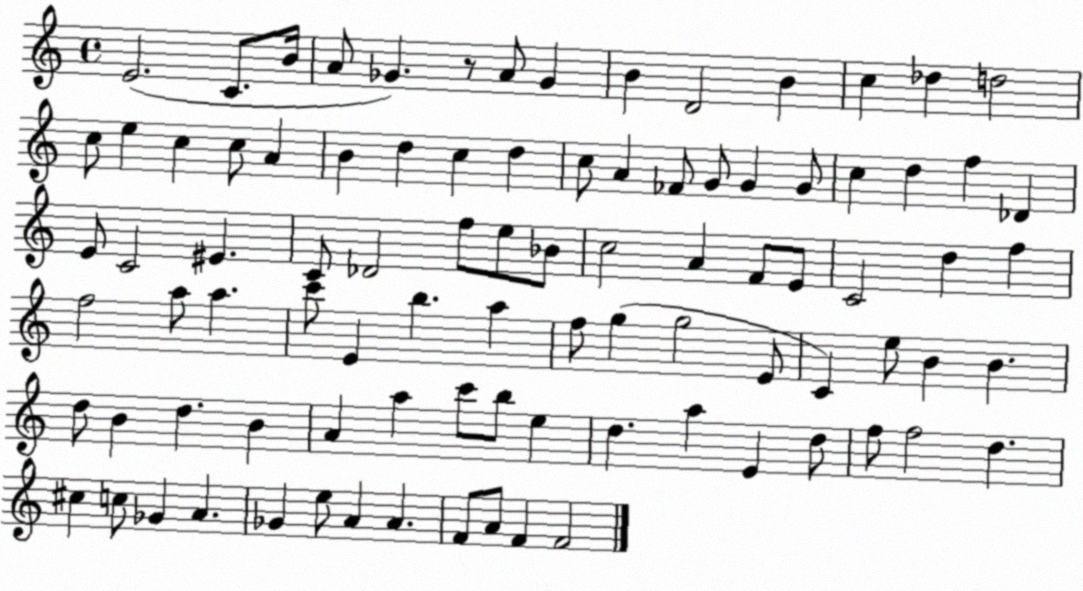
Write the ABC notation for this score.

X:1
T:
M:C
L:1/8
K:C
(E6 C3/2 B/2 | A _G3) z A _G2 | B2 D4 B2 | c2 _d2 =d4 |
c e2 c2 c A2 | B2 d2 c2 d2 | c A2 _F G G2 G | c2 d2 f2 _D2 |
E C4 ^E3 | C _D4 f e _B | c4 A2 F E | C4 d2 f2 |
f4 a a3 | c' E2 b3 a2 | f (g2 g4 E | C2) e B2 B3 |
d B2 d3 B2 | A2 a2 c' b e2 | d3 a2 E2 d | f f4 d3 |
^c2 =c _G2 A3 | _G2 e A2 A3 | F A F2 F4 |]